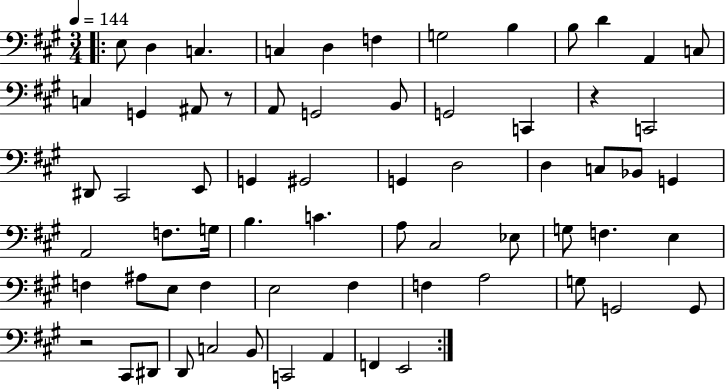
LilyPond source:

{
  \clef bass
  \numericTimeSignature
  \time 3/4
  \key a \major
  \tempo 4 = 144
  \repeat volta 2 { \bar ".|:" e8 d4 c4. | c4 d4 f4 | g2 b4 | b8 d'4 a,4 c8 | \break c4 g,4 ais,8 r8 | a,8 g,2 b,8 | g,2 c,4 | r4 c,2 | \break dis,8 cis,2 e,8 | g,4 gis,2 | g,4 d2 | d4 c8 bes,8 g,4 | \break a,2 f8. g16 | b4. c'4. | a8 cis2 ees8 | g8 f4. e4 | \break f4 ais8 e8 f4 | e2 fis4 | f4 a2 | g8 g,2 g,8 | \break r2 cis,8 dis,8 | d,8 c2 b,8 | c,2 a,4 | f,4 e,2 | \break }
}